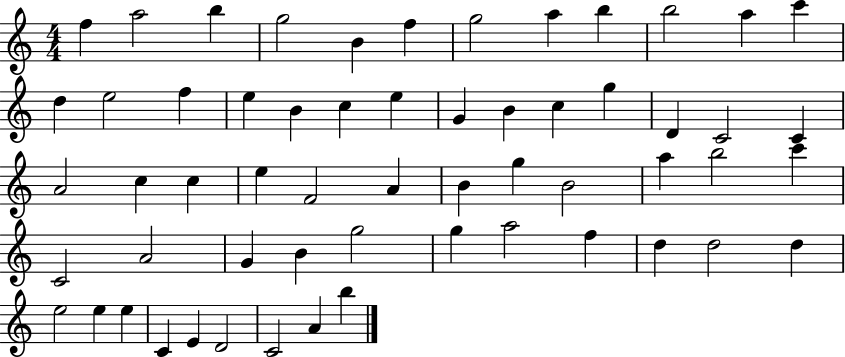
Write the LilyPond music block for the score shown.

{
  \clef treble
  \numericTimeSignature
  \time 4/4
  \key c \major
  f''4 a''2 b''4 | g''2 b'4 f''4 | g''2 a''4 b''4 | b''2 a''4 c'''4 | \break d''4 e''2 f''4 | e''4 b'4 c''4 e''4 | g'4 b'4 c''4 g''4 | d'4 c'2 c'4 | \break a'2 c''4 c''4 | e''4 f'2 a'4 | b'4 g''4 b'2 | a''4 b''2 c'''4 | \break c'2 a'2 | g'4 b'4 g''2 | g''4 a''2 f''4 | d''4 d''2 d''4 | \break e''2 e''4 e''4 | c'4 e'4 d'2 | c'2 a'4 b''4 | \bar "|."
}